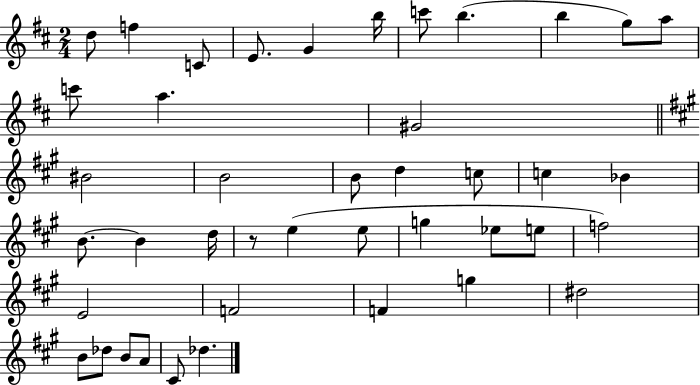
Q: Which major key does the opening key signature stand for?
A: D major